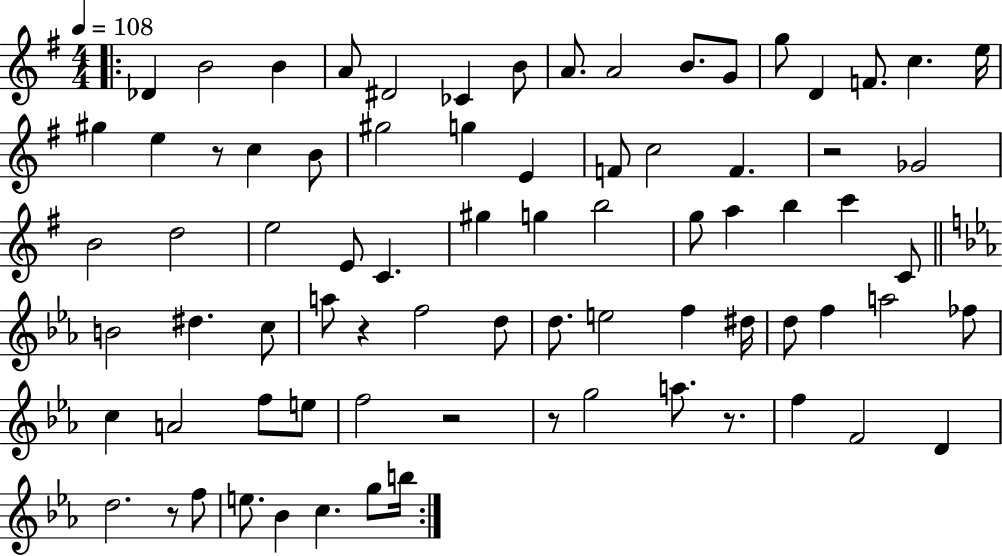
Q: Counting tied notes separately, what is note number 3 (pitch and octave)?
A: B4